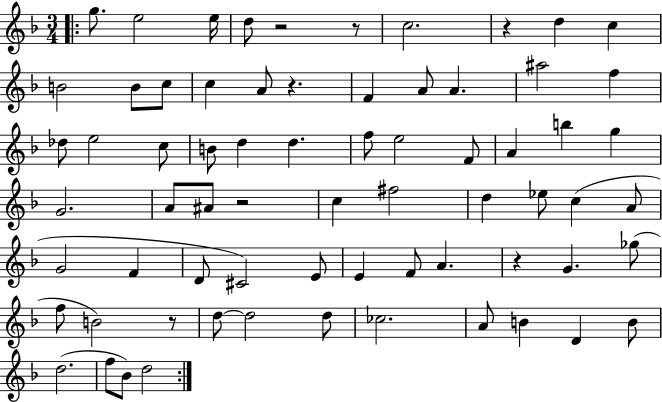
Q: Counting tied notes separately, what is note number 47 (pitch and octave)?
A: G4